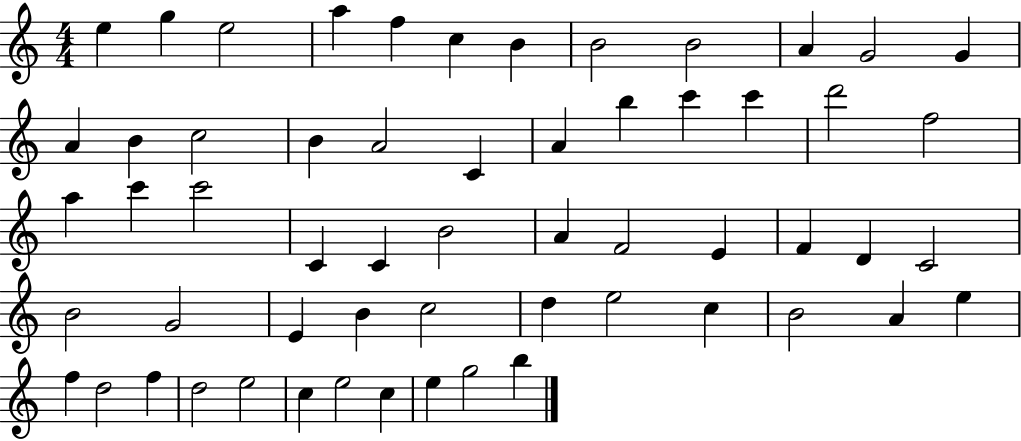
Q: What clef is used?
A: treble